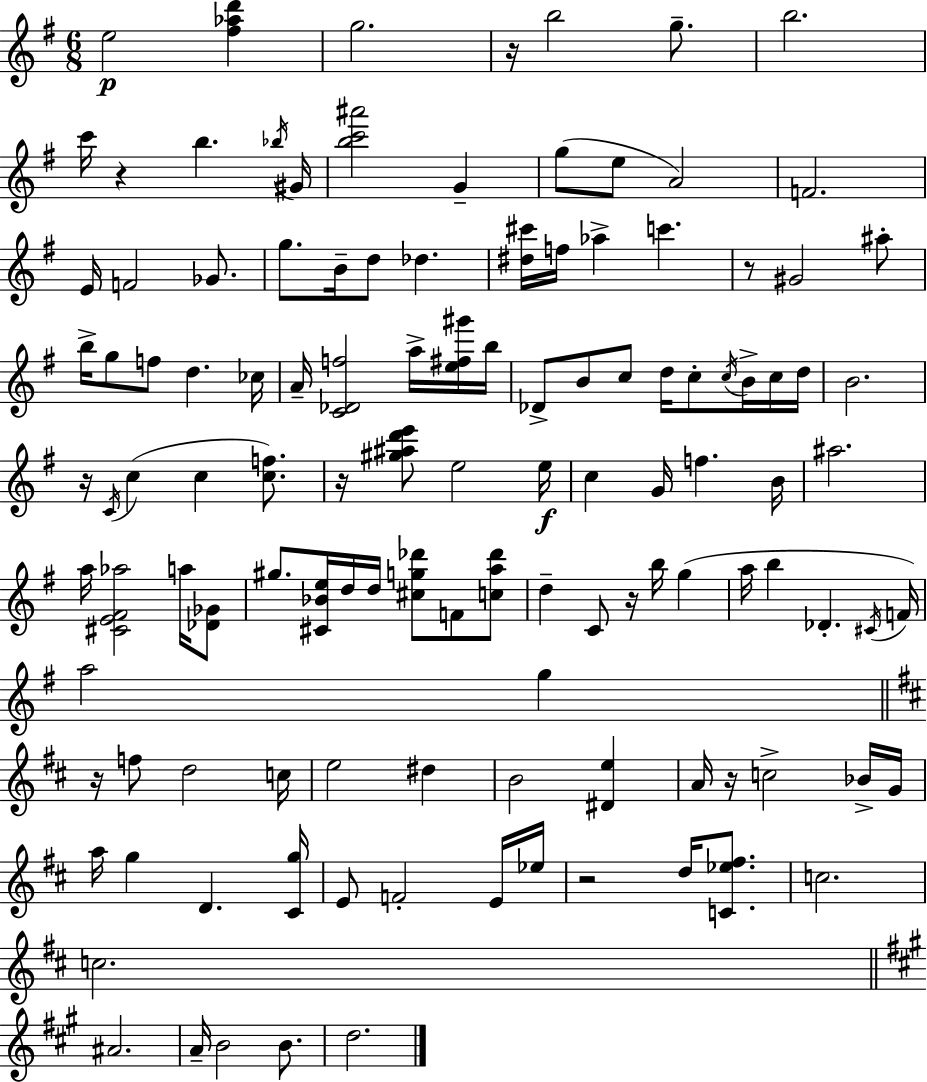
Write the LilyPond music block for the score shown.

{
  \clef treble
  \numericTimeSignature
  \time 6/8
  \key e \minor
  e''2\p <fis'' aes'' d'''>4 | g''2. | r16 b''2 g''8.-- | b''2. | \break c'''16 r4 b''4. \acciaccatura { bes''16 } gis'16 | <b'' c''' ais'''>2 g'4-- | g''8( e''8 a'2) | f'2. | \break e'16 f'2 ges'8. | g''8. b'16-- d''8 des''4. | <dis'' cis'''>16 f''16 aes''4-> c'''4. | r8 gis'2 ais''8-. | \break b''16-> g''8 f''8 d''4. ces''16 | a'16-- <c' des' f''>2 a''16-> <e'' fis'' gis'''>16 b''16 | des'8-> b'8 c''8 d''16 c''8-. \acciaccatura { c''16 } b'16-> c''16 d''16 | b'2. | \break r16 \acciaccatura { c'16 }( c''4 c''4 <c'' f''>8.) | r16 <gis'' ais'' d''' e'''>8 e''2 e''16\f | c''4 g'16 f''4. b'16 | ais''2. | \break a''16 <cis' e' fis' aes''>2 a''16 <des' ges'>8 | gis''8. <cis' bes' e''>16 d''16 d''16 <cis'' g'' des'''>8 f'8 <c'' a'' des'''>8 | d''4-- c'8 r16 b''16 g''4( | a''16 b''4 des'4.-. \acciaccatura { cis'16 }) f'16 | \break a''2 g''4 | \bar "||" \break \key d \major r16 f''8 d''2 c''16 | e''2 dis''4 | b'2 <dis' e''>4 | a'16 r16 c''2-> bes'16-> g'16 | \break a''16 g''4 d'4. <cis' g''>16 | e'8 f'2-. e'16 ees''16 | r2 d''16 <c' ees'' fis''>8. | c''2. | \break c''2. | \bar "||" \break \key a \major ais'2. | a'16-- b'2 b'8. | d''2. | \bar "|."
}